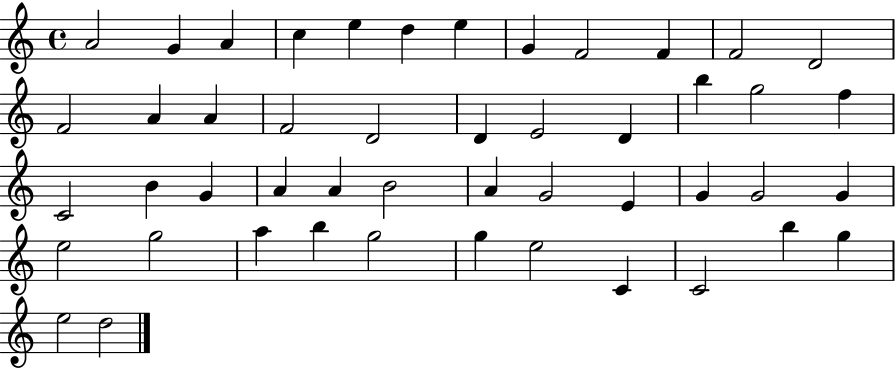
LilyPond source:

{
  \clef treble
  \time 4/4
  \defaultTimeSignature
  \key c \major
  a'2 g'4 a'4 | c''4 e''4 d''4 e''4 | g'4 f'2 f'4 | f'2 d'2 | \break f'2 a'4 a'4 | f'2 d'2 | d'4 e'2 d'4 | b''4 g''2 f''4 | \break c'2 b'4 g'4 | a'4 a'4 b'2 | a'4 g'2 e'4 | g'4 g'2 g'4 | \break e''2 g''2 | a''4 b''4 g''2 | g''4 e''2 c'4 | c'2 b''4 g''4 | \break e''2 d''2 | \bar "|."
}